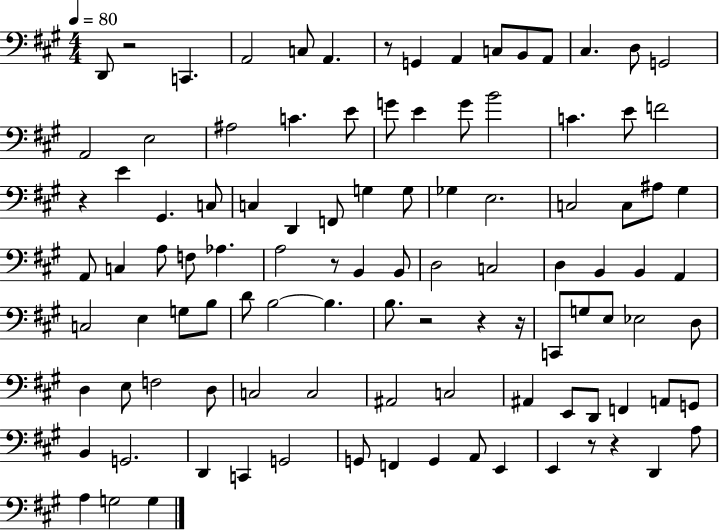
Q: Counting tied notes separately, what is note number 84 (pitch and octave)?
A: C2